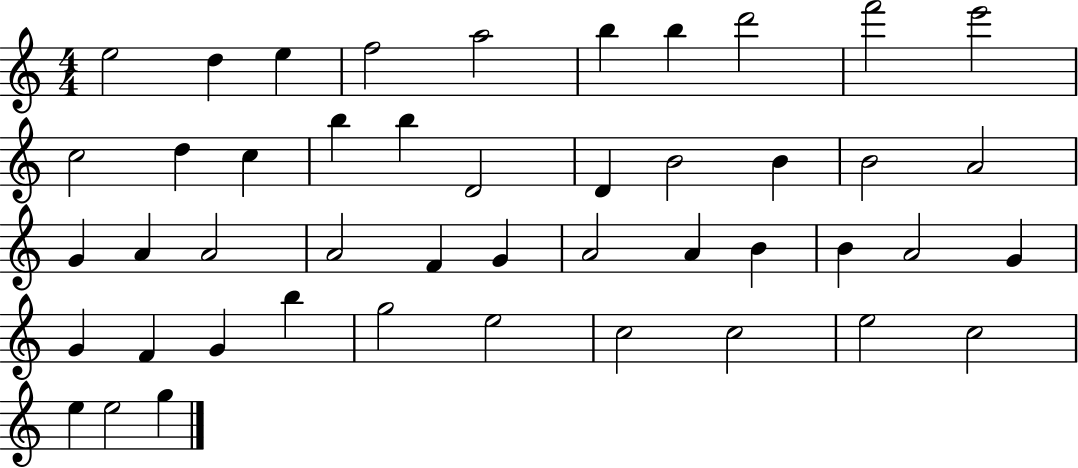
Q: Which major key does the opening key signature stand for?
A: C major